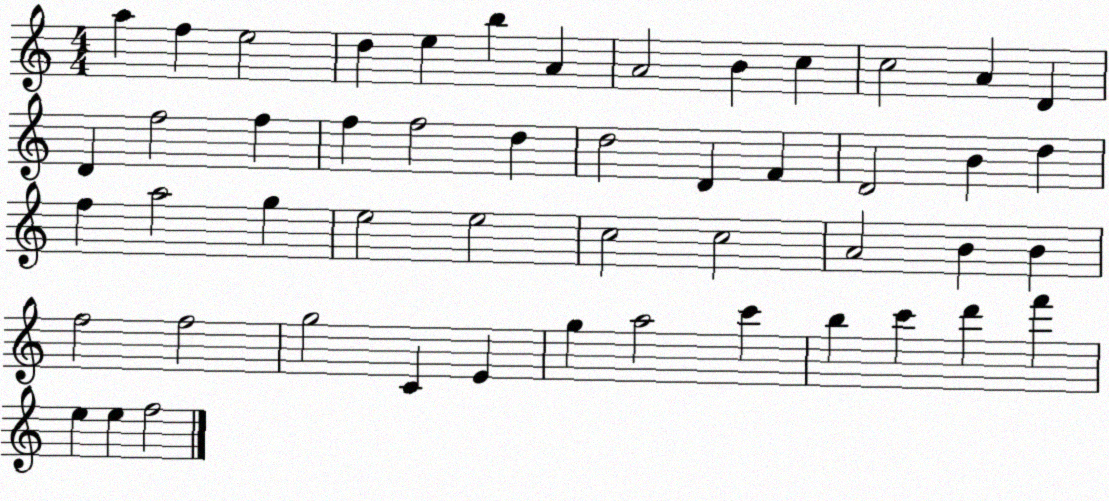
X:1
T:
M:4/4
L:1/8
K:C
a2 f2 e4 | d2 e2 b2 A2 | A4 B2 c2 | c4 A2 D2 |
D2 f4 f2 | f2 f4 d2 | d4 D2 F2 | D4 B2 d2 |
f2 a4 g2 | e4 e4 | c4 c4 | A4 B2 B2 |
f4 f4 | g4 C2 E2 | g2 a4 c'2 | b2 c'2 d'2 f'2 |
e2 e2 f4 |]